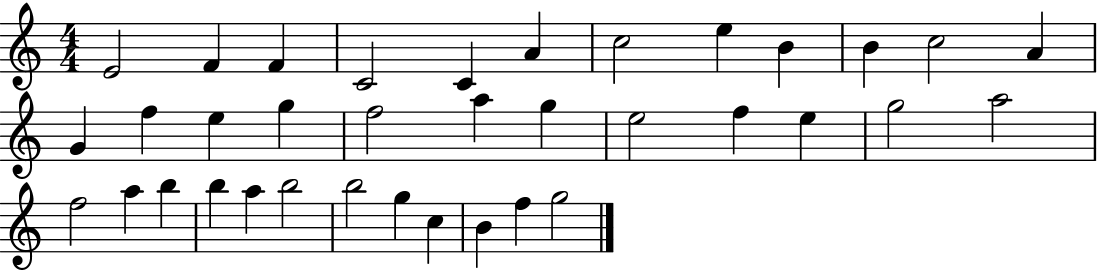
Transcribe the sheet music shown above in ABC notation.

X:1
T:
M:4/4
L:1/8
K:C
E4 F2 F2 | C4 C2 A2 | c4 e2 B2 | B2 c4 A2 |
G2 f2 e2 g2 | f4 a2 g2 | e4 f2 e2 | g4 a4 |
f4 a2 b2 | b2 a2 b4 | b4 g2 c2 | B2 f2 g4 |]